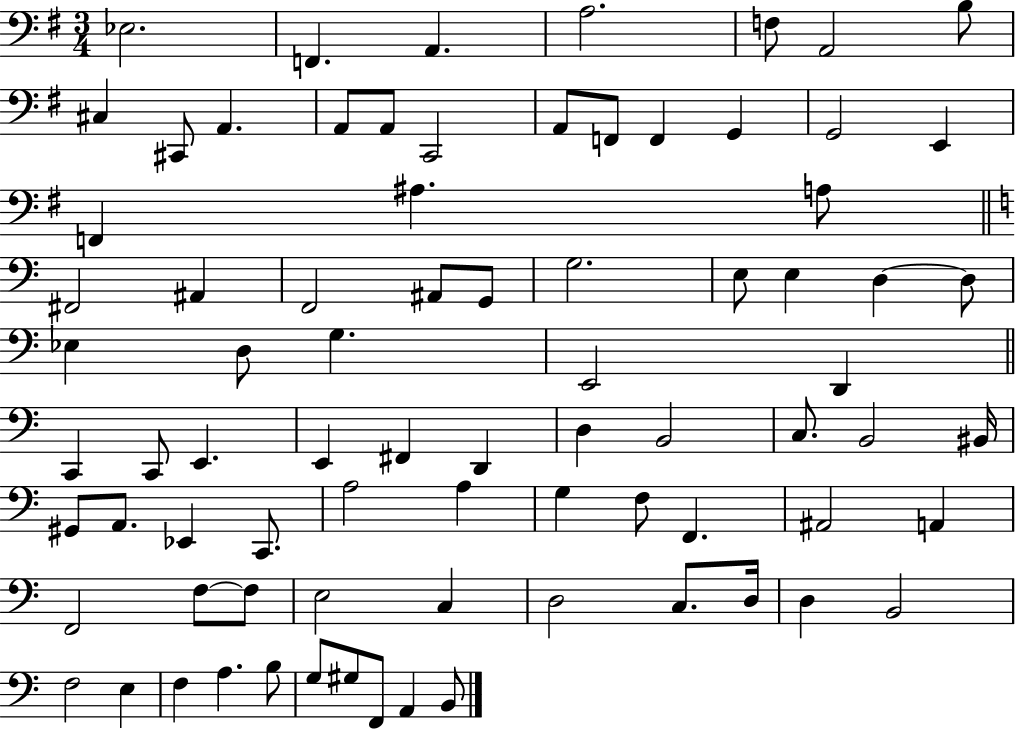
{
  \clef bass
  \numericTimeSignature
  \time 3/4
  \key g \major
  ees2. | f,4. a,4. | a2. | f8 a,2 b8 | \break cis4 cis,8 a,4. | a,8 a,8 c,2 | a,8 f,8 f,4 g,4 | g,2 e,4 | \break f,4 ais4. a8 | \bar "||" \break \key a \minor fis,2 ais,4 | f,2 ais,8 g,8 | g2. | e8 e4 d4~ d8 | \break ees4 d8 g4. | e,2 d,4 | \bar "||" \break \key c \major c,4 c,8 e,4. | e,4 fis,4 d,4 | d4 b,2 | c8. b,2 bis,16 | \break gis,8 a,8. ees,4 c,8. | a2 a4 | g4 f8 f,4. | ais,2 a,4 | \break f,2 f8~ f8 | e2 c4 | d2 c8. d16 | d4 b,2 | \break f2 e4 | f4 a4. b8 | g8 gis8 f,8 a,4 b,8 | \bar "|."
}